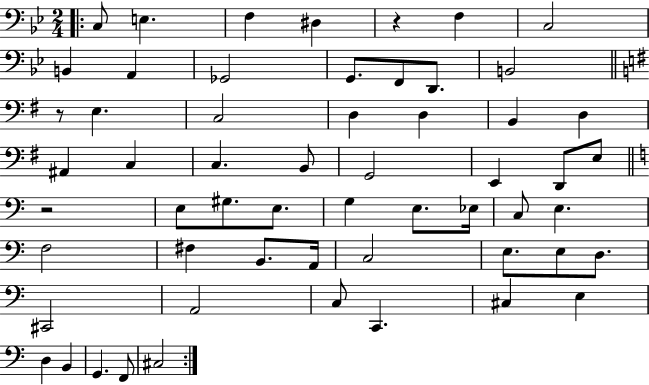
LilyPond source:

{
  \clef bass
  \numericTimeSignature
  \time 2/4
  \key bes \major
  \repeat volta 2 { \bar ".|:" c8 e4. | f4 dis4 | r4 f4 | c2 | \break b,4 a,4 | ges,2 | g,8. f,8 d,8. | b,2 | \break \bar "||" \break \key g \major r8 e4. | c2 | d4 d4 | b,4 d4 | \break ais,4 c4 | c4. b,8 | g,2 | e,4 d,8 e8 | \break \bar "||" \break \key c \major r2 | e8 gis8. e8. | g4 e8. ees16 | c8 e4. | \break f2 | fis4 b,8. a,16 | c2 | e8. e8 d8. | \break cis,2 | a,2 | c8 c,4. | cis4 e4 | \break d4 b,4 | g,4. f,8 | cis2 | }
}